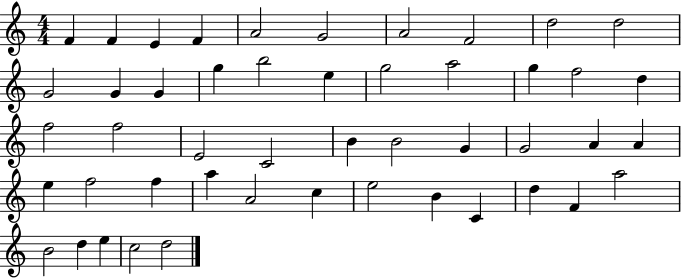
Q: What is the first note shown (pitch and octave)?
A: F4